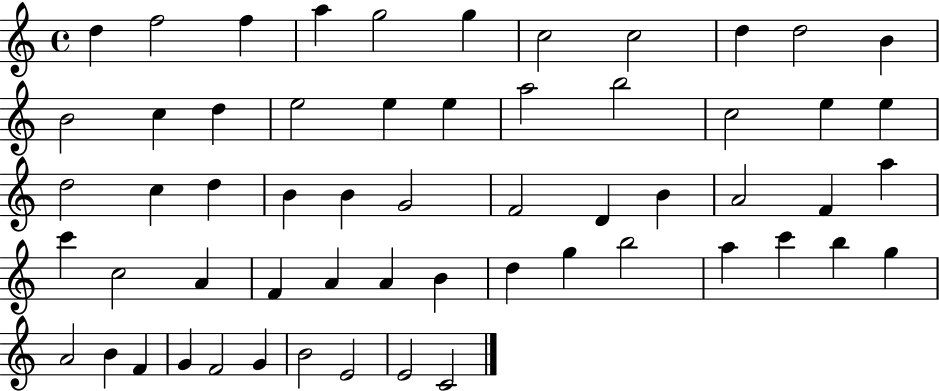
{
  \clef treble
  \time 4/4
  \defaultTimeSignature
  \key c \major
  d''4 f''2 f''4 | a''4 g''2 g''4 | c''2 c''2 | d''4 d''2 b'4 | \break b'2 c''4 d''4 | e''2 e''4 e''4 | a''2 b''2 | c''2 e''4 e''4 | \break d''2 c''4 d''4 | b'4 b'4 g'2 | f'2 d'4 b'4 | a'2 f'4 a''4 | \break c'''4 c''2 a'4 | f'4 a'4 a'4 b'4 | d''4 g''4 b''2 | a''4 c'''4 b''4 g''4 | \break a'2 b'4 f'4 | g'4 f'2 g'4 | b'2 e'2 | e'2 c'2 | \break \bar "|."
}